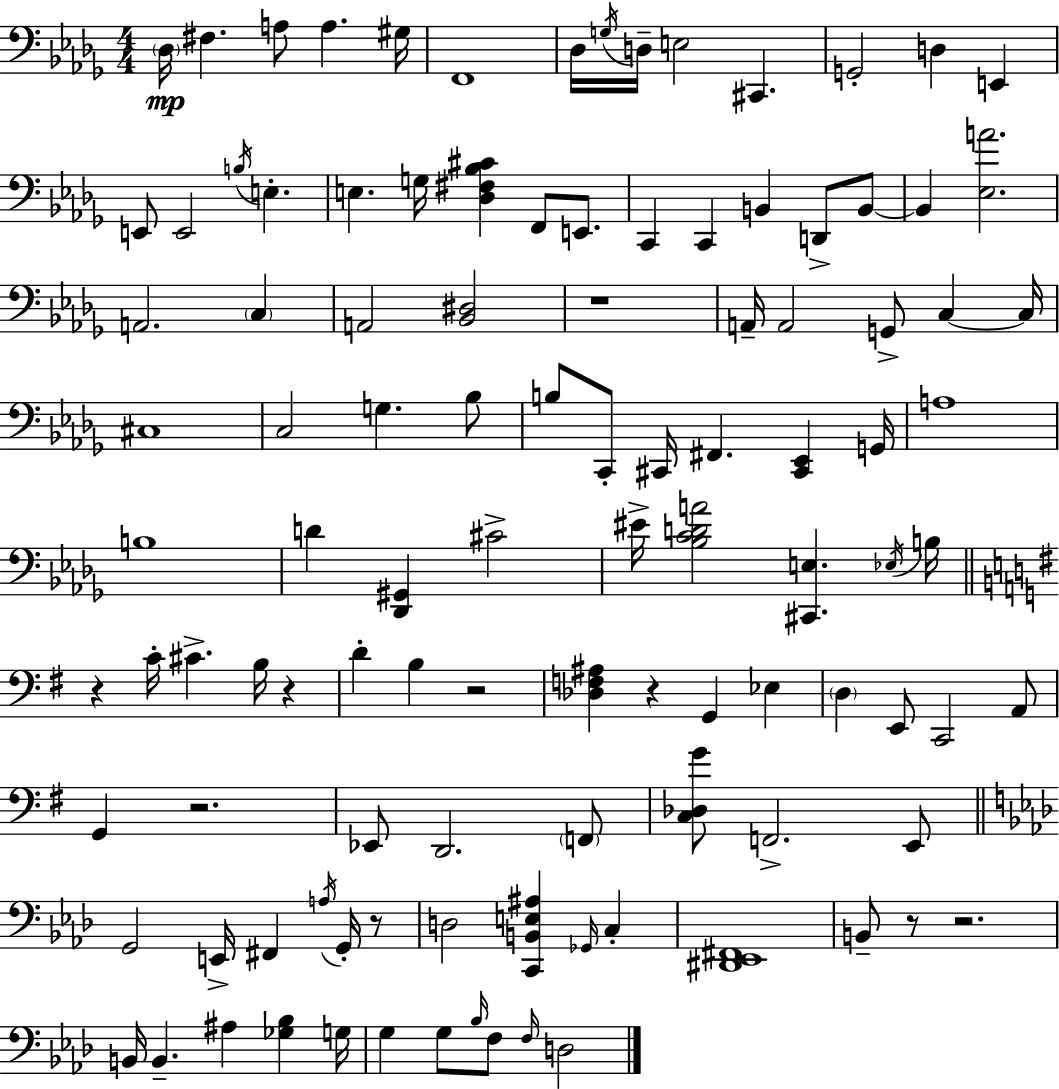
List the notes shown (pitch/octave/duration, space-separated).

Db3/s F#3/q. A3/e A3/q. G#3/s F2/w Db3/s {G3/s} D3/s E3/h C#2/q. G2/h D3/q E2/q E2/e E2/h {B3/s} E3/q. E3/q. G3/s [Db3,F#3,Bb3,C#4]/q F2/e E2/e. C2/q C2/q B2/q D2/e B2/e B2/q [Eb3,A4]/h. A2/h. C3/q A2/h [Bb2,D#3]/h R/w A2/s A2/h G2/e C3/q C3/s C#3/w C3/h G3/q. Bb3/e B3/e C2/e C#2/s F#2/q. [C#2,Eb2]/q G2/s A3/w B3/w D4/q [Db2,G#2]/q C#4/h E#4/s [Bb3,C4,D4,A4]/h [C#2,E3]/q. {Eb3/s} B3/s R/q C4/s C#4/q. B3/s R/q D4/q B3/q R/h [Db3,F3,A#3]/q R/q G2/q Eb3/q D3/q E2/e C2/h A2/e G2/q R/h. Eb2/e D2/h. F2/e [C3,Db3,G4]/e F2/h. E2/e G2/h E2/s F#2/q {A3/s} G2/s R/e D3/h [C2,B2,E3,A#3]/q {Gb2/s} C3/q [D#2,Eb2,F#2]/w B2/e R/e R/h. B2/s B2/q. A#3/q [Gb3,Bb3]/q G3/s G3/q G3/e {Bb3/s} F3/e {F3/s} D3/h